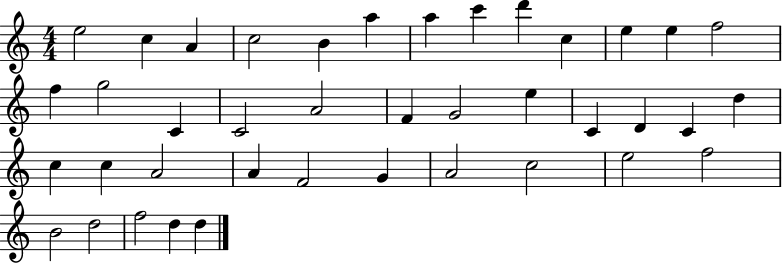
E5/h C5/q A4/q C5/h B4/q A5/q A5/q C6/q D6/q C5/q E5/q E5/q F5/h F5/q G5/h C4/q C4/h A4/h F4/q G4/h E5/q C4/q D4/q C4/q D5/q C5/q C5/q A4/h A4/q F4/h G4/q A4/h C5/h E5/h F5/h B4/h D5/h F5/h D5/q D5/q